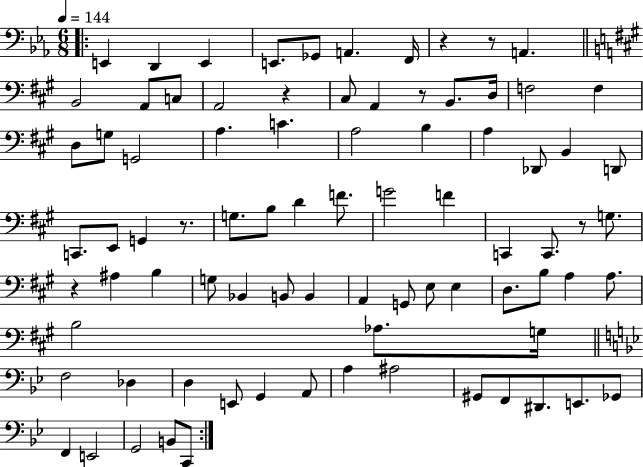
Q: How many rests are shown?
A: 7